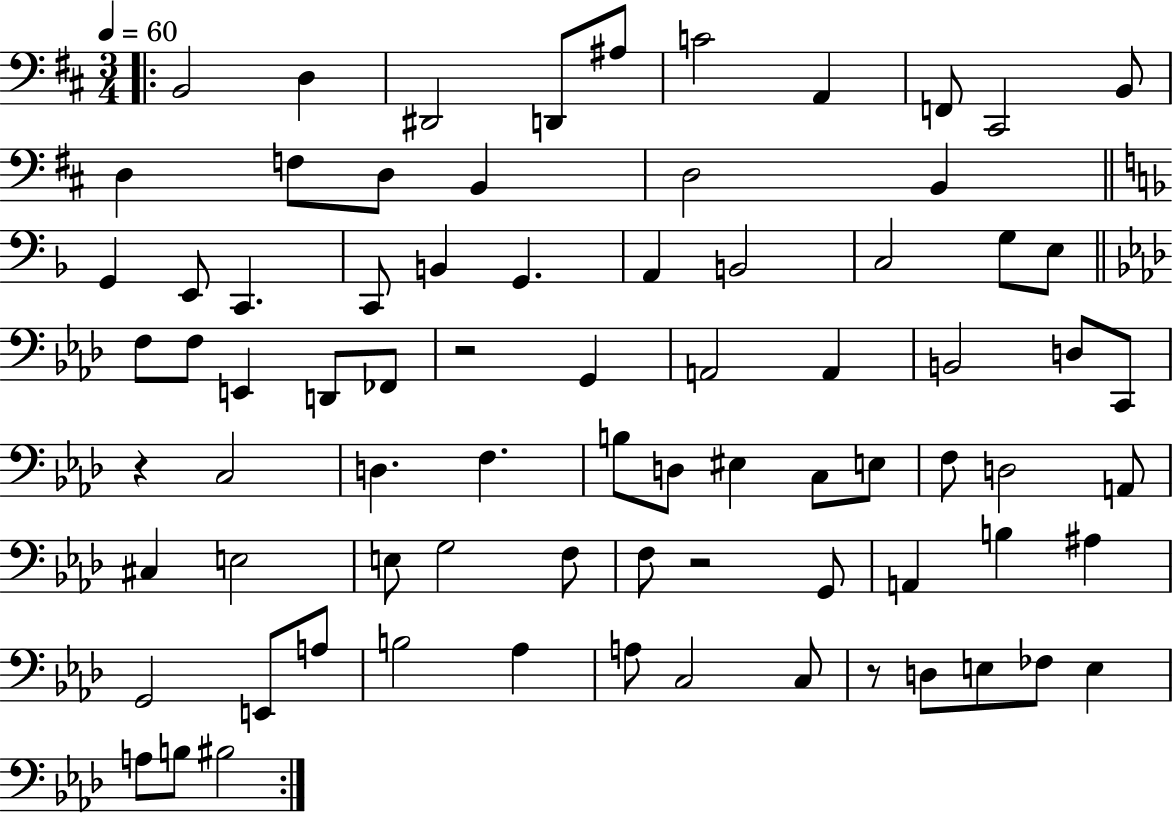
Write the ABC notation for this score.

X:1
T:
M:3/4
L:1/8
Q:1/4=60
K:D clef=bass
|: B,,4 D,2 | ^D,,4 =D,, ^A, | =C4 A,,2 | =F,, C,,4 B,, |
D,2 =F, D, B,,2 | D,4 B,,2 ||
K:F clef=bass
G,,2 E,, C,,3 | C,, =B,,2 G,,3 | A,,2 =B,,4 | C,4 G, E, ||
K:Fm clef=bass
F, F, =E,,2 =D,, _F,, | z4 G,,2 | =A,,4 =A,,2 | =B,,4 =D, C,, |
z2 C,4 | =D,3 F,3 | =B, =D, ^E,2 C, =E, | F, =D,4 =A,, |
^C,2 =E,4 | =E, G,4 F, | F, z4 G,, | =A,,2 =B,2 ^A,2 |
G,,4 =E,, =A, | =B,4 A,2 | =A, C,4 C, | z =D, =E, _F, =E,2 |
=A, =B, ^B,4 :|